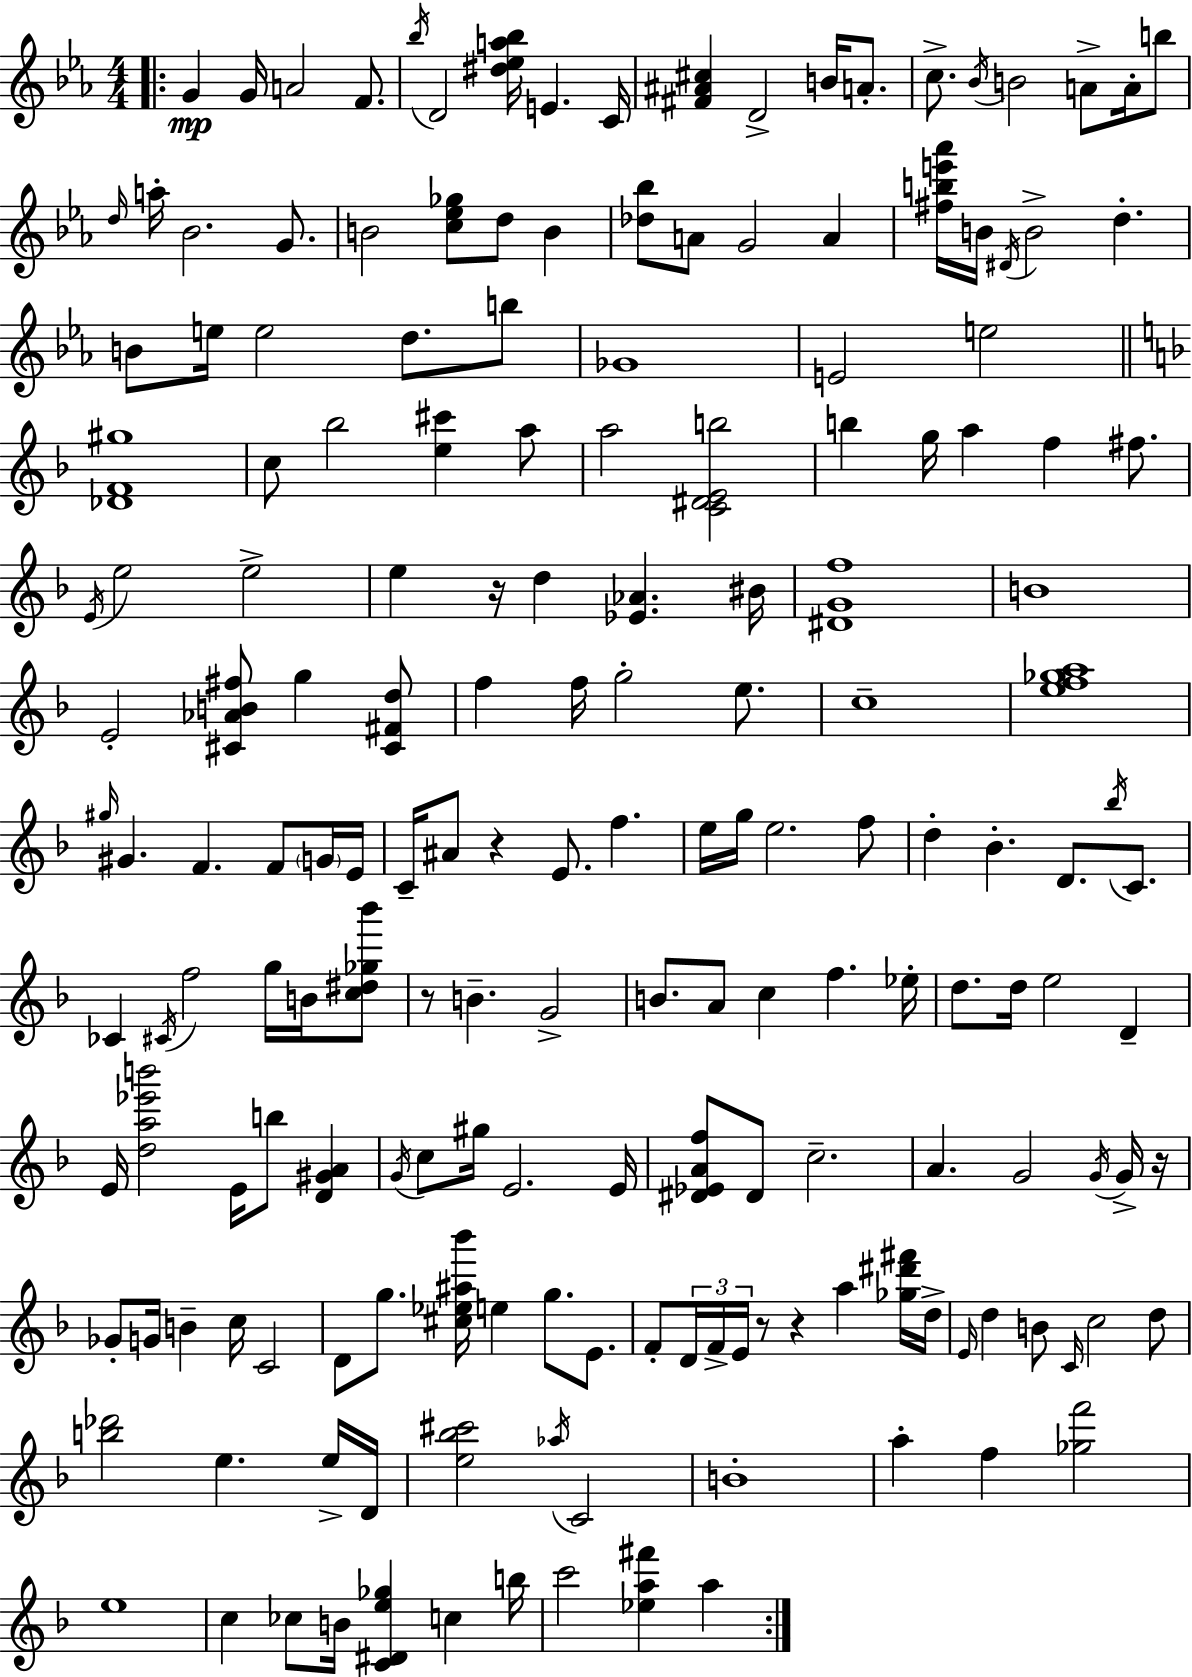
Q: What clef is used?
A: treble